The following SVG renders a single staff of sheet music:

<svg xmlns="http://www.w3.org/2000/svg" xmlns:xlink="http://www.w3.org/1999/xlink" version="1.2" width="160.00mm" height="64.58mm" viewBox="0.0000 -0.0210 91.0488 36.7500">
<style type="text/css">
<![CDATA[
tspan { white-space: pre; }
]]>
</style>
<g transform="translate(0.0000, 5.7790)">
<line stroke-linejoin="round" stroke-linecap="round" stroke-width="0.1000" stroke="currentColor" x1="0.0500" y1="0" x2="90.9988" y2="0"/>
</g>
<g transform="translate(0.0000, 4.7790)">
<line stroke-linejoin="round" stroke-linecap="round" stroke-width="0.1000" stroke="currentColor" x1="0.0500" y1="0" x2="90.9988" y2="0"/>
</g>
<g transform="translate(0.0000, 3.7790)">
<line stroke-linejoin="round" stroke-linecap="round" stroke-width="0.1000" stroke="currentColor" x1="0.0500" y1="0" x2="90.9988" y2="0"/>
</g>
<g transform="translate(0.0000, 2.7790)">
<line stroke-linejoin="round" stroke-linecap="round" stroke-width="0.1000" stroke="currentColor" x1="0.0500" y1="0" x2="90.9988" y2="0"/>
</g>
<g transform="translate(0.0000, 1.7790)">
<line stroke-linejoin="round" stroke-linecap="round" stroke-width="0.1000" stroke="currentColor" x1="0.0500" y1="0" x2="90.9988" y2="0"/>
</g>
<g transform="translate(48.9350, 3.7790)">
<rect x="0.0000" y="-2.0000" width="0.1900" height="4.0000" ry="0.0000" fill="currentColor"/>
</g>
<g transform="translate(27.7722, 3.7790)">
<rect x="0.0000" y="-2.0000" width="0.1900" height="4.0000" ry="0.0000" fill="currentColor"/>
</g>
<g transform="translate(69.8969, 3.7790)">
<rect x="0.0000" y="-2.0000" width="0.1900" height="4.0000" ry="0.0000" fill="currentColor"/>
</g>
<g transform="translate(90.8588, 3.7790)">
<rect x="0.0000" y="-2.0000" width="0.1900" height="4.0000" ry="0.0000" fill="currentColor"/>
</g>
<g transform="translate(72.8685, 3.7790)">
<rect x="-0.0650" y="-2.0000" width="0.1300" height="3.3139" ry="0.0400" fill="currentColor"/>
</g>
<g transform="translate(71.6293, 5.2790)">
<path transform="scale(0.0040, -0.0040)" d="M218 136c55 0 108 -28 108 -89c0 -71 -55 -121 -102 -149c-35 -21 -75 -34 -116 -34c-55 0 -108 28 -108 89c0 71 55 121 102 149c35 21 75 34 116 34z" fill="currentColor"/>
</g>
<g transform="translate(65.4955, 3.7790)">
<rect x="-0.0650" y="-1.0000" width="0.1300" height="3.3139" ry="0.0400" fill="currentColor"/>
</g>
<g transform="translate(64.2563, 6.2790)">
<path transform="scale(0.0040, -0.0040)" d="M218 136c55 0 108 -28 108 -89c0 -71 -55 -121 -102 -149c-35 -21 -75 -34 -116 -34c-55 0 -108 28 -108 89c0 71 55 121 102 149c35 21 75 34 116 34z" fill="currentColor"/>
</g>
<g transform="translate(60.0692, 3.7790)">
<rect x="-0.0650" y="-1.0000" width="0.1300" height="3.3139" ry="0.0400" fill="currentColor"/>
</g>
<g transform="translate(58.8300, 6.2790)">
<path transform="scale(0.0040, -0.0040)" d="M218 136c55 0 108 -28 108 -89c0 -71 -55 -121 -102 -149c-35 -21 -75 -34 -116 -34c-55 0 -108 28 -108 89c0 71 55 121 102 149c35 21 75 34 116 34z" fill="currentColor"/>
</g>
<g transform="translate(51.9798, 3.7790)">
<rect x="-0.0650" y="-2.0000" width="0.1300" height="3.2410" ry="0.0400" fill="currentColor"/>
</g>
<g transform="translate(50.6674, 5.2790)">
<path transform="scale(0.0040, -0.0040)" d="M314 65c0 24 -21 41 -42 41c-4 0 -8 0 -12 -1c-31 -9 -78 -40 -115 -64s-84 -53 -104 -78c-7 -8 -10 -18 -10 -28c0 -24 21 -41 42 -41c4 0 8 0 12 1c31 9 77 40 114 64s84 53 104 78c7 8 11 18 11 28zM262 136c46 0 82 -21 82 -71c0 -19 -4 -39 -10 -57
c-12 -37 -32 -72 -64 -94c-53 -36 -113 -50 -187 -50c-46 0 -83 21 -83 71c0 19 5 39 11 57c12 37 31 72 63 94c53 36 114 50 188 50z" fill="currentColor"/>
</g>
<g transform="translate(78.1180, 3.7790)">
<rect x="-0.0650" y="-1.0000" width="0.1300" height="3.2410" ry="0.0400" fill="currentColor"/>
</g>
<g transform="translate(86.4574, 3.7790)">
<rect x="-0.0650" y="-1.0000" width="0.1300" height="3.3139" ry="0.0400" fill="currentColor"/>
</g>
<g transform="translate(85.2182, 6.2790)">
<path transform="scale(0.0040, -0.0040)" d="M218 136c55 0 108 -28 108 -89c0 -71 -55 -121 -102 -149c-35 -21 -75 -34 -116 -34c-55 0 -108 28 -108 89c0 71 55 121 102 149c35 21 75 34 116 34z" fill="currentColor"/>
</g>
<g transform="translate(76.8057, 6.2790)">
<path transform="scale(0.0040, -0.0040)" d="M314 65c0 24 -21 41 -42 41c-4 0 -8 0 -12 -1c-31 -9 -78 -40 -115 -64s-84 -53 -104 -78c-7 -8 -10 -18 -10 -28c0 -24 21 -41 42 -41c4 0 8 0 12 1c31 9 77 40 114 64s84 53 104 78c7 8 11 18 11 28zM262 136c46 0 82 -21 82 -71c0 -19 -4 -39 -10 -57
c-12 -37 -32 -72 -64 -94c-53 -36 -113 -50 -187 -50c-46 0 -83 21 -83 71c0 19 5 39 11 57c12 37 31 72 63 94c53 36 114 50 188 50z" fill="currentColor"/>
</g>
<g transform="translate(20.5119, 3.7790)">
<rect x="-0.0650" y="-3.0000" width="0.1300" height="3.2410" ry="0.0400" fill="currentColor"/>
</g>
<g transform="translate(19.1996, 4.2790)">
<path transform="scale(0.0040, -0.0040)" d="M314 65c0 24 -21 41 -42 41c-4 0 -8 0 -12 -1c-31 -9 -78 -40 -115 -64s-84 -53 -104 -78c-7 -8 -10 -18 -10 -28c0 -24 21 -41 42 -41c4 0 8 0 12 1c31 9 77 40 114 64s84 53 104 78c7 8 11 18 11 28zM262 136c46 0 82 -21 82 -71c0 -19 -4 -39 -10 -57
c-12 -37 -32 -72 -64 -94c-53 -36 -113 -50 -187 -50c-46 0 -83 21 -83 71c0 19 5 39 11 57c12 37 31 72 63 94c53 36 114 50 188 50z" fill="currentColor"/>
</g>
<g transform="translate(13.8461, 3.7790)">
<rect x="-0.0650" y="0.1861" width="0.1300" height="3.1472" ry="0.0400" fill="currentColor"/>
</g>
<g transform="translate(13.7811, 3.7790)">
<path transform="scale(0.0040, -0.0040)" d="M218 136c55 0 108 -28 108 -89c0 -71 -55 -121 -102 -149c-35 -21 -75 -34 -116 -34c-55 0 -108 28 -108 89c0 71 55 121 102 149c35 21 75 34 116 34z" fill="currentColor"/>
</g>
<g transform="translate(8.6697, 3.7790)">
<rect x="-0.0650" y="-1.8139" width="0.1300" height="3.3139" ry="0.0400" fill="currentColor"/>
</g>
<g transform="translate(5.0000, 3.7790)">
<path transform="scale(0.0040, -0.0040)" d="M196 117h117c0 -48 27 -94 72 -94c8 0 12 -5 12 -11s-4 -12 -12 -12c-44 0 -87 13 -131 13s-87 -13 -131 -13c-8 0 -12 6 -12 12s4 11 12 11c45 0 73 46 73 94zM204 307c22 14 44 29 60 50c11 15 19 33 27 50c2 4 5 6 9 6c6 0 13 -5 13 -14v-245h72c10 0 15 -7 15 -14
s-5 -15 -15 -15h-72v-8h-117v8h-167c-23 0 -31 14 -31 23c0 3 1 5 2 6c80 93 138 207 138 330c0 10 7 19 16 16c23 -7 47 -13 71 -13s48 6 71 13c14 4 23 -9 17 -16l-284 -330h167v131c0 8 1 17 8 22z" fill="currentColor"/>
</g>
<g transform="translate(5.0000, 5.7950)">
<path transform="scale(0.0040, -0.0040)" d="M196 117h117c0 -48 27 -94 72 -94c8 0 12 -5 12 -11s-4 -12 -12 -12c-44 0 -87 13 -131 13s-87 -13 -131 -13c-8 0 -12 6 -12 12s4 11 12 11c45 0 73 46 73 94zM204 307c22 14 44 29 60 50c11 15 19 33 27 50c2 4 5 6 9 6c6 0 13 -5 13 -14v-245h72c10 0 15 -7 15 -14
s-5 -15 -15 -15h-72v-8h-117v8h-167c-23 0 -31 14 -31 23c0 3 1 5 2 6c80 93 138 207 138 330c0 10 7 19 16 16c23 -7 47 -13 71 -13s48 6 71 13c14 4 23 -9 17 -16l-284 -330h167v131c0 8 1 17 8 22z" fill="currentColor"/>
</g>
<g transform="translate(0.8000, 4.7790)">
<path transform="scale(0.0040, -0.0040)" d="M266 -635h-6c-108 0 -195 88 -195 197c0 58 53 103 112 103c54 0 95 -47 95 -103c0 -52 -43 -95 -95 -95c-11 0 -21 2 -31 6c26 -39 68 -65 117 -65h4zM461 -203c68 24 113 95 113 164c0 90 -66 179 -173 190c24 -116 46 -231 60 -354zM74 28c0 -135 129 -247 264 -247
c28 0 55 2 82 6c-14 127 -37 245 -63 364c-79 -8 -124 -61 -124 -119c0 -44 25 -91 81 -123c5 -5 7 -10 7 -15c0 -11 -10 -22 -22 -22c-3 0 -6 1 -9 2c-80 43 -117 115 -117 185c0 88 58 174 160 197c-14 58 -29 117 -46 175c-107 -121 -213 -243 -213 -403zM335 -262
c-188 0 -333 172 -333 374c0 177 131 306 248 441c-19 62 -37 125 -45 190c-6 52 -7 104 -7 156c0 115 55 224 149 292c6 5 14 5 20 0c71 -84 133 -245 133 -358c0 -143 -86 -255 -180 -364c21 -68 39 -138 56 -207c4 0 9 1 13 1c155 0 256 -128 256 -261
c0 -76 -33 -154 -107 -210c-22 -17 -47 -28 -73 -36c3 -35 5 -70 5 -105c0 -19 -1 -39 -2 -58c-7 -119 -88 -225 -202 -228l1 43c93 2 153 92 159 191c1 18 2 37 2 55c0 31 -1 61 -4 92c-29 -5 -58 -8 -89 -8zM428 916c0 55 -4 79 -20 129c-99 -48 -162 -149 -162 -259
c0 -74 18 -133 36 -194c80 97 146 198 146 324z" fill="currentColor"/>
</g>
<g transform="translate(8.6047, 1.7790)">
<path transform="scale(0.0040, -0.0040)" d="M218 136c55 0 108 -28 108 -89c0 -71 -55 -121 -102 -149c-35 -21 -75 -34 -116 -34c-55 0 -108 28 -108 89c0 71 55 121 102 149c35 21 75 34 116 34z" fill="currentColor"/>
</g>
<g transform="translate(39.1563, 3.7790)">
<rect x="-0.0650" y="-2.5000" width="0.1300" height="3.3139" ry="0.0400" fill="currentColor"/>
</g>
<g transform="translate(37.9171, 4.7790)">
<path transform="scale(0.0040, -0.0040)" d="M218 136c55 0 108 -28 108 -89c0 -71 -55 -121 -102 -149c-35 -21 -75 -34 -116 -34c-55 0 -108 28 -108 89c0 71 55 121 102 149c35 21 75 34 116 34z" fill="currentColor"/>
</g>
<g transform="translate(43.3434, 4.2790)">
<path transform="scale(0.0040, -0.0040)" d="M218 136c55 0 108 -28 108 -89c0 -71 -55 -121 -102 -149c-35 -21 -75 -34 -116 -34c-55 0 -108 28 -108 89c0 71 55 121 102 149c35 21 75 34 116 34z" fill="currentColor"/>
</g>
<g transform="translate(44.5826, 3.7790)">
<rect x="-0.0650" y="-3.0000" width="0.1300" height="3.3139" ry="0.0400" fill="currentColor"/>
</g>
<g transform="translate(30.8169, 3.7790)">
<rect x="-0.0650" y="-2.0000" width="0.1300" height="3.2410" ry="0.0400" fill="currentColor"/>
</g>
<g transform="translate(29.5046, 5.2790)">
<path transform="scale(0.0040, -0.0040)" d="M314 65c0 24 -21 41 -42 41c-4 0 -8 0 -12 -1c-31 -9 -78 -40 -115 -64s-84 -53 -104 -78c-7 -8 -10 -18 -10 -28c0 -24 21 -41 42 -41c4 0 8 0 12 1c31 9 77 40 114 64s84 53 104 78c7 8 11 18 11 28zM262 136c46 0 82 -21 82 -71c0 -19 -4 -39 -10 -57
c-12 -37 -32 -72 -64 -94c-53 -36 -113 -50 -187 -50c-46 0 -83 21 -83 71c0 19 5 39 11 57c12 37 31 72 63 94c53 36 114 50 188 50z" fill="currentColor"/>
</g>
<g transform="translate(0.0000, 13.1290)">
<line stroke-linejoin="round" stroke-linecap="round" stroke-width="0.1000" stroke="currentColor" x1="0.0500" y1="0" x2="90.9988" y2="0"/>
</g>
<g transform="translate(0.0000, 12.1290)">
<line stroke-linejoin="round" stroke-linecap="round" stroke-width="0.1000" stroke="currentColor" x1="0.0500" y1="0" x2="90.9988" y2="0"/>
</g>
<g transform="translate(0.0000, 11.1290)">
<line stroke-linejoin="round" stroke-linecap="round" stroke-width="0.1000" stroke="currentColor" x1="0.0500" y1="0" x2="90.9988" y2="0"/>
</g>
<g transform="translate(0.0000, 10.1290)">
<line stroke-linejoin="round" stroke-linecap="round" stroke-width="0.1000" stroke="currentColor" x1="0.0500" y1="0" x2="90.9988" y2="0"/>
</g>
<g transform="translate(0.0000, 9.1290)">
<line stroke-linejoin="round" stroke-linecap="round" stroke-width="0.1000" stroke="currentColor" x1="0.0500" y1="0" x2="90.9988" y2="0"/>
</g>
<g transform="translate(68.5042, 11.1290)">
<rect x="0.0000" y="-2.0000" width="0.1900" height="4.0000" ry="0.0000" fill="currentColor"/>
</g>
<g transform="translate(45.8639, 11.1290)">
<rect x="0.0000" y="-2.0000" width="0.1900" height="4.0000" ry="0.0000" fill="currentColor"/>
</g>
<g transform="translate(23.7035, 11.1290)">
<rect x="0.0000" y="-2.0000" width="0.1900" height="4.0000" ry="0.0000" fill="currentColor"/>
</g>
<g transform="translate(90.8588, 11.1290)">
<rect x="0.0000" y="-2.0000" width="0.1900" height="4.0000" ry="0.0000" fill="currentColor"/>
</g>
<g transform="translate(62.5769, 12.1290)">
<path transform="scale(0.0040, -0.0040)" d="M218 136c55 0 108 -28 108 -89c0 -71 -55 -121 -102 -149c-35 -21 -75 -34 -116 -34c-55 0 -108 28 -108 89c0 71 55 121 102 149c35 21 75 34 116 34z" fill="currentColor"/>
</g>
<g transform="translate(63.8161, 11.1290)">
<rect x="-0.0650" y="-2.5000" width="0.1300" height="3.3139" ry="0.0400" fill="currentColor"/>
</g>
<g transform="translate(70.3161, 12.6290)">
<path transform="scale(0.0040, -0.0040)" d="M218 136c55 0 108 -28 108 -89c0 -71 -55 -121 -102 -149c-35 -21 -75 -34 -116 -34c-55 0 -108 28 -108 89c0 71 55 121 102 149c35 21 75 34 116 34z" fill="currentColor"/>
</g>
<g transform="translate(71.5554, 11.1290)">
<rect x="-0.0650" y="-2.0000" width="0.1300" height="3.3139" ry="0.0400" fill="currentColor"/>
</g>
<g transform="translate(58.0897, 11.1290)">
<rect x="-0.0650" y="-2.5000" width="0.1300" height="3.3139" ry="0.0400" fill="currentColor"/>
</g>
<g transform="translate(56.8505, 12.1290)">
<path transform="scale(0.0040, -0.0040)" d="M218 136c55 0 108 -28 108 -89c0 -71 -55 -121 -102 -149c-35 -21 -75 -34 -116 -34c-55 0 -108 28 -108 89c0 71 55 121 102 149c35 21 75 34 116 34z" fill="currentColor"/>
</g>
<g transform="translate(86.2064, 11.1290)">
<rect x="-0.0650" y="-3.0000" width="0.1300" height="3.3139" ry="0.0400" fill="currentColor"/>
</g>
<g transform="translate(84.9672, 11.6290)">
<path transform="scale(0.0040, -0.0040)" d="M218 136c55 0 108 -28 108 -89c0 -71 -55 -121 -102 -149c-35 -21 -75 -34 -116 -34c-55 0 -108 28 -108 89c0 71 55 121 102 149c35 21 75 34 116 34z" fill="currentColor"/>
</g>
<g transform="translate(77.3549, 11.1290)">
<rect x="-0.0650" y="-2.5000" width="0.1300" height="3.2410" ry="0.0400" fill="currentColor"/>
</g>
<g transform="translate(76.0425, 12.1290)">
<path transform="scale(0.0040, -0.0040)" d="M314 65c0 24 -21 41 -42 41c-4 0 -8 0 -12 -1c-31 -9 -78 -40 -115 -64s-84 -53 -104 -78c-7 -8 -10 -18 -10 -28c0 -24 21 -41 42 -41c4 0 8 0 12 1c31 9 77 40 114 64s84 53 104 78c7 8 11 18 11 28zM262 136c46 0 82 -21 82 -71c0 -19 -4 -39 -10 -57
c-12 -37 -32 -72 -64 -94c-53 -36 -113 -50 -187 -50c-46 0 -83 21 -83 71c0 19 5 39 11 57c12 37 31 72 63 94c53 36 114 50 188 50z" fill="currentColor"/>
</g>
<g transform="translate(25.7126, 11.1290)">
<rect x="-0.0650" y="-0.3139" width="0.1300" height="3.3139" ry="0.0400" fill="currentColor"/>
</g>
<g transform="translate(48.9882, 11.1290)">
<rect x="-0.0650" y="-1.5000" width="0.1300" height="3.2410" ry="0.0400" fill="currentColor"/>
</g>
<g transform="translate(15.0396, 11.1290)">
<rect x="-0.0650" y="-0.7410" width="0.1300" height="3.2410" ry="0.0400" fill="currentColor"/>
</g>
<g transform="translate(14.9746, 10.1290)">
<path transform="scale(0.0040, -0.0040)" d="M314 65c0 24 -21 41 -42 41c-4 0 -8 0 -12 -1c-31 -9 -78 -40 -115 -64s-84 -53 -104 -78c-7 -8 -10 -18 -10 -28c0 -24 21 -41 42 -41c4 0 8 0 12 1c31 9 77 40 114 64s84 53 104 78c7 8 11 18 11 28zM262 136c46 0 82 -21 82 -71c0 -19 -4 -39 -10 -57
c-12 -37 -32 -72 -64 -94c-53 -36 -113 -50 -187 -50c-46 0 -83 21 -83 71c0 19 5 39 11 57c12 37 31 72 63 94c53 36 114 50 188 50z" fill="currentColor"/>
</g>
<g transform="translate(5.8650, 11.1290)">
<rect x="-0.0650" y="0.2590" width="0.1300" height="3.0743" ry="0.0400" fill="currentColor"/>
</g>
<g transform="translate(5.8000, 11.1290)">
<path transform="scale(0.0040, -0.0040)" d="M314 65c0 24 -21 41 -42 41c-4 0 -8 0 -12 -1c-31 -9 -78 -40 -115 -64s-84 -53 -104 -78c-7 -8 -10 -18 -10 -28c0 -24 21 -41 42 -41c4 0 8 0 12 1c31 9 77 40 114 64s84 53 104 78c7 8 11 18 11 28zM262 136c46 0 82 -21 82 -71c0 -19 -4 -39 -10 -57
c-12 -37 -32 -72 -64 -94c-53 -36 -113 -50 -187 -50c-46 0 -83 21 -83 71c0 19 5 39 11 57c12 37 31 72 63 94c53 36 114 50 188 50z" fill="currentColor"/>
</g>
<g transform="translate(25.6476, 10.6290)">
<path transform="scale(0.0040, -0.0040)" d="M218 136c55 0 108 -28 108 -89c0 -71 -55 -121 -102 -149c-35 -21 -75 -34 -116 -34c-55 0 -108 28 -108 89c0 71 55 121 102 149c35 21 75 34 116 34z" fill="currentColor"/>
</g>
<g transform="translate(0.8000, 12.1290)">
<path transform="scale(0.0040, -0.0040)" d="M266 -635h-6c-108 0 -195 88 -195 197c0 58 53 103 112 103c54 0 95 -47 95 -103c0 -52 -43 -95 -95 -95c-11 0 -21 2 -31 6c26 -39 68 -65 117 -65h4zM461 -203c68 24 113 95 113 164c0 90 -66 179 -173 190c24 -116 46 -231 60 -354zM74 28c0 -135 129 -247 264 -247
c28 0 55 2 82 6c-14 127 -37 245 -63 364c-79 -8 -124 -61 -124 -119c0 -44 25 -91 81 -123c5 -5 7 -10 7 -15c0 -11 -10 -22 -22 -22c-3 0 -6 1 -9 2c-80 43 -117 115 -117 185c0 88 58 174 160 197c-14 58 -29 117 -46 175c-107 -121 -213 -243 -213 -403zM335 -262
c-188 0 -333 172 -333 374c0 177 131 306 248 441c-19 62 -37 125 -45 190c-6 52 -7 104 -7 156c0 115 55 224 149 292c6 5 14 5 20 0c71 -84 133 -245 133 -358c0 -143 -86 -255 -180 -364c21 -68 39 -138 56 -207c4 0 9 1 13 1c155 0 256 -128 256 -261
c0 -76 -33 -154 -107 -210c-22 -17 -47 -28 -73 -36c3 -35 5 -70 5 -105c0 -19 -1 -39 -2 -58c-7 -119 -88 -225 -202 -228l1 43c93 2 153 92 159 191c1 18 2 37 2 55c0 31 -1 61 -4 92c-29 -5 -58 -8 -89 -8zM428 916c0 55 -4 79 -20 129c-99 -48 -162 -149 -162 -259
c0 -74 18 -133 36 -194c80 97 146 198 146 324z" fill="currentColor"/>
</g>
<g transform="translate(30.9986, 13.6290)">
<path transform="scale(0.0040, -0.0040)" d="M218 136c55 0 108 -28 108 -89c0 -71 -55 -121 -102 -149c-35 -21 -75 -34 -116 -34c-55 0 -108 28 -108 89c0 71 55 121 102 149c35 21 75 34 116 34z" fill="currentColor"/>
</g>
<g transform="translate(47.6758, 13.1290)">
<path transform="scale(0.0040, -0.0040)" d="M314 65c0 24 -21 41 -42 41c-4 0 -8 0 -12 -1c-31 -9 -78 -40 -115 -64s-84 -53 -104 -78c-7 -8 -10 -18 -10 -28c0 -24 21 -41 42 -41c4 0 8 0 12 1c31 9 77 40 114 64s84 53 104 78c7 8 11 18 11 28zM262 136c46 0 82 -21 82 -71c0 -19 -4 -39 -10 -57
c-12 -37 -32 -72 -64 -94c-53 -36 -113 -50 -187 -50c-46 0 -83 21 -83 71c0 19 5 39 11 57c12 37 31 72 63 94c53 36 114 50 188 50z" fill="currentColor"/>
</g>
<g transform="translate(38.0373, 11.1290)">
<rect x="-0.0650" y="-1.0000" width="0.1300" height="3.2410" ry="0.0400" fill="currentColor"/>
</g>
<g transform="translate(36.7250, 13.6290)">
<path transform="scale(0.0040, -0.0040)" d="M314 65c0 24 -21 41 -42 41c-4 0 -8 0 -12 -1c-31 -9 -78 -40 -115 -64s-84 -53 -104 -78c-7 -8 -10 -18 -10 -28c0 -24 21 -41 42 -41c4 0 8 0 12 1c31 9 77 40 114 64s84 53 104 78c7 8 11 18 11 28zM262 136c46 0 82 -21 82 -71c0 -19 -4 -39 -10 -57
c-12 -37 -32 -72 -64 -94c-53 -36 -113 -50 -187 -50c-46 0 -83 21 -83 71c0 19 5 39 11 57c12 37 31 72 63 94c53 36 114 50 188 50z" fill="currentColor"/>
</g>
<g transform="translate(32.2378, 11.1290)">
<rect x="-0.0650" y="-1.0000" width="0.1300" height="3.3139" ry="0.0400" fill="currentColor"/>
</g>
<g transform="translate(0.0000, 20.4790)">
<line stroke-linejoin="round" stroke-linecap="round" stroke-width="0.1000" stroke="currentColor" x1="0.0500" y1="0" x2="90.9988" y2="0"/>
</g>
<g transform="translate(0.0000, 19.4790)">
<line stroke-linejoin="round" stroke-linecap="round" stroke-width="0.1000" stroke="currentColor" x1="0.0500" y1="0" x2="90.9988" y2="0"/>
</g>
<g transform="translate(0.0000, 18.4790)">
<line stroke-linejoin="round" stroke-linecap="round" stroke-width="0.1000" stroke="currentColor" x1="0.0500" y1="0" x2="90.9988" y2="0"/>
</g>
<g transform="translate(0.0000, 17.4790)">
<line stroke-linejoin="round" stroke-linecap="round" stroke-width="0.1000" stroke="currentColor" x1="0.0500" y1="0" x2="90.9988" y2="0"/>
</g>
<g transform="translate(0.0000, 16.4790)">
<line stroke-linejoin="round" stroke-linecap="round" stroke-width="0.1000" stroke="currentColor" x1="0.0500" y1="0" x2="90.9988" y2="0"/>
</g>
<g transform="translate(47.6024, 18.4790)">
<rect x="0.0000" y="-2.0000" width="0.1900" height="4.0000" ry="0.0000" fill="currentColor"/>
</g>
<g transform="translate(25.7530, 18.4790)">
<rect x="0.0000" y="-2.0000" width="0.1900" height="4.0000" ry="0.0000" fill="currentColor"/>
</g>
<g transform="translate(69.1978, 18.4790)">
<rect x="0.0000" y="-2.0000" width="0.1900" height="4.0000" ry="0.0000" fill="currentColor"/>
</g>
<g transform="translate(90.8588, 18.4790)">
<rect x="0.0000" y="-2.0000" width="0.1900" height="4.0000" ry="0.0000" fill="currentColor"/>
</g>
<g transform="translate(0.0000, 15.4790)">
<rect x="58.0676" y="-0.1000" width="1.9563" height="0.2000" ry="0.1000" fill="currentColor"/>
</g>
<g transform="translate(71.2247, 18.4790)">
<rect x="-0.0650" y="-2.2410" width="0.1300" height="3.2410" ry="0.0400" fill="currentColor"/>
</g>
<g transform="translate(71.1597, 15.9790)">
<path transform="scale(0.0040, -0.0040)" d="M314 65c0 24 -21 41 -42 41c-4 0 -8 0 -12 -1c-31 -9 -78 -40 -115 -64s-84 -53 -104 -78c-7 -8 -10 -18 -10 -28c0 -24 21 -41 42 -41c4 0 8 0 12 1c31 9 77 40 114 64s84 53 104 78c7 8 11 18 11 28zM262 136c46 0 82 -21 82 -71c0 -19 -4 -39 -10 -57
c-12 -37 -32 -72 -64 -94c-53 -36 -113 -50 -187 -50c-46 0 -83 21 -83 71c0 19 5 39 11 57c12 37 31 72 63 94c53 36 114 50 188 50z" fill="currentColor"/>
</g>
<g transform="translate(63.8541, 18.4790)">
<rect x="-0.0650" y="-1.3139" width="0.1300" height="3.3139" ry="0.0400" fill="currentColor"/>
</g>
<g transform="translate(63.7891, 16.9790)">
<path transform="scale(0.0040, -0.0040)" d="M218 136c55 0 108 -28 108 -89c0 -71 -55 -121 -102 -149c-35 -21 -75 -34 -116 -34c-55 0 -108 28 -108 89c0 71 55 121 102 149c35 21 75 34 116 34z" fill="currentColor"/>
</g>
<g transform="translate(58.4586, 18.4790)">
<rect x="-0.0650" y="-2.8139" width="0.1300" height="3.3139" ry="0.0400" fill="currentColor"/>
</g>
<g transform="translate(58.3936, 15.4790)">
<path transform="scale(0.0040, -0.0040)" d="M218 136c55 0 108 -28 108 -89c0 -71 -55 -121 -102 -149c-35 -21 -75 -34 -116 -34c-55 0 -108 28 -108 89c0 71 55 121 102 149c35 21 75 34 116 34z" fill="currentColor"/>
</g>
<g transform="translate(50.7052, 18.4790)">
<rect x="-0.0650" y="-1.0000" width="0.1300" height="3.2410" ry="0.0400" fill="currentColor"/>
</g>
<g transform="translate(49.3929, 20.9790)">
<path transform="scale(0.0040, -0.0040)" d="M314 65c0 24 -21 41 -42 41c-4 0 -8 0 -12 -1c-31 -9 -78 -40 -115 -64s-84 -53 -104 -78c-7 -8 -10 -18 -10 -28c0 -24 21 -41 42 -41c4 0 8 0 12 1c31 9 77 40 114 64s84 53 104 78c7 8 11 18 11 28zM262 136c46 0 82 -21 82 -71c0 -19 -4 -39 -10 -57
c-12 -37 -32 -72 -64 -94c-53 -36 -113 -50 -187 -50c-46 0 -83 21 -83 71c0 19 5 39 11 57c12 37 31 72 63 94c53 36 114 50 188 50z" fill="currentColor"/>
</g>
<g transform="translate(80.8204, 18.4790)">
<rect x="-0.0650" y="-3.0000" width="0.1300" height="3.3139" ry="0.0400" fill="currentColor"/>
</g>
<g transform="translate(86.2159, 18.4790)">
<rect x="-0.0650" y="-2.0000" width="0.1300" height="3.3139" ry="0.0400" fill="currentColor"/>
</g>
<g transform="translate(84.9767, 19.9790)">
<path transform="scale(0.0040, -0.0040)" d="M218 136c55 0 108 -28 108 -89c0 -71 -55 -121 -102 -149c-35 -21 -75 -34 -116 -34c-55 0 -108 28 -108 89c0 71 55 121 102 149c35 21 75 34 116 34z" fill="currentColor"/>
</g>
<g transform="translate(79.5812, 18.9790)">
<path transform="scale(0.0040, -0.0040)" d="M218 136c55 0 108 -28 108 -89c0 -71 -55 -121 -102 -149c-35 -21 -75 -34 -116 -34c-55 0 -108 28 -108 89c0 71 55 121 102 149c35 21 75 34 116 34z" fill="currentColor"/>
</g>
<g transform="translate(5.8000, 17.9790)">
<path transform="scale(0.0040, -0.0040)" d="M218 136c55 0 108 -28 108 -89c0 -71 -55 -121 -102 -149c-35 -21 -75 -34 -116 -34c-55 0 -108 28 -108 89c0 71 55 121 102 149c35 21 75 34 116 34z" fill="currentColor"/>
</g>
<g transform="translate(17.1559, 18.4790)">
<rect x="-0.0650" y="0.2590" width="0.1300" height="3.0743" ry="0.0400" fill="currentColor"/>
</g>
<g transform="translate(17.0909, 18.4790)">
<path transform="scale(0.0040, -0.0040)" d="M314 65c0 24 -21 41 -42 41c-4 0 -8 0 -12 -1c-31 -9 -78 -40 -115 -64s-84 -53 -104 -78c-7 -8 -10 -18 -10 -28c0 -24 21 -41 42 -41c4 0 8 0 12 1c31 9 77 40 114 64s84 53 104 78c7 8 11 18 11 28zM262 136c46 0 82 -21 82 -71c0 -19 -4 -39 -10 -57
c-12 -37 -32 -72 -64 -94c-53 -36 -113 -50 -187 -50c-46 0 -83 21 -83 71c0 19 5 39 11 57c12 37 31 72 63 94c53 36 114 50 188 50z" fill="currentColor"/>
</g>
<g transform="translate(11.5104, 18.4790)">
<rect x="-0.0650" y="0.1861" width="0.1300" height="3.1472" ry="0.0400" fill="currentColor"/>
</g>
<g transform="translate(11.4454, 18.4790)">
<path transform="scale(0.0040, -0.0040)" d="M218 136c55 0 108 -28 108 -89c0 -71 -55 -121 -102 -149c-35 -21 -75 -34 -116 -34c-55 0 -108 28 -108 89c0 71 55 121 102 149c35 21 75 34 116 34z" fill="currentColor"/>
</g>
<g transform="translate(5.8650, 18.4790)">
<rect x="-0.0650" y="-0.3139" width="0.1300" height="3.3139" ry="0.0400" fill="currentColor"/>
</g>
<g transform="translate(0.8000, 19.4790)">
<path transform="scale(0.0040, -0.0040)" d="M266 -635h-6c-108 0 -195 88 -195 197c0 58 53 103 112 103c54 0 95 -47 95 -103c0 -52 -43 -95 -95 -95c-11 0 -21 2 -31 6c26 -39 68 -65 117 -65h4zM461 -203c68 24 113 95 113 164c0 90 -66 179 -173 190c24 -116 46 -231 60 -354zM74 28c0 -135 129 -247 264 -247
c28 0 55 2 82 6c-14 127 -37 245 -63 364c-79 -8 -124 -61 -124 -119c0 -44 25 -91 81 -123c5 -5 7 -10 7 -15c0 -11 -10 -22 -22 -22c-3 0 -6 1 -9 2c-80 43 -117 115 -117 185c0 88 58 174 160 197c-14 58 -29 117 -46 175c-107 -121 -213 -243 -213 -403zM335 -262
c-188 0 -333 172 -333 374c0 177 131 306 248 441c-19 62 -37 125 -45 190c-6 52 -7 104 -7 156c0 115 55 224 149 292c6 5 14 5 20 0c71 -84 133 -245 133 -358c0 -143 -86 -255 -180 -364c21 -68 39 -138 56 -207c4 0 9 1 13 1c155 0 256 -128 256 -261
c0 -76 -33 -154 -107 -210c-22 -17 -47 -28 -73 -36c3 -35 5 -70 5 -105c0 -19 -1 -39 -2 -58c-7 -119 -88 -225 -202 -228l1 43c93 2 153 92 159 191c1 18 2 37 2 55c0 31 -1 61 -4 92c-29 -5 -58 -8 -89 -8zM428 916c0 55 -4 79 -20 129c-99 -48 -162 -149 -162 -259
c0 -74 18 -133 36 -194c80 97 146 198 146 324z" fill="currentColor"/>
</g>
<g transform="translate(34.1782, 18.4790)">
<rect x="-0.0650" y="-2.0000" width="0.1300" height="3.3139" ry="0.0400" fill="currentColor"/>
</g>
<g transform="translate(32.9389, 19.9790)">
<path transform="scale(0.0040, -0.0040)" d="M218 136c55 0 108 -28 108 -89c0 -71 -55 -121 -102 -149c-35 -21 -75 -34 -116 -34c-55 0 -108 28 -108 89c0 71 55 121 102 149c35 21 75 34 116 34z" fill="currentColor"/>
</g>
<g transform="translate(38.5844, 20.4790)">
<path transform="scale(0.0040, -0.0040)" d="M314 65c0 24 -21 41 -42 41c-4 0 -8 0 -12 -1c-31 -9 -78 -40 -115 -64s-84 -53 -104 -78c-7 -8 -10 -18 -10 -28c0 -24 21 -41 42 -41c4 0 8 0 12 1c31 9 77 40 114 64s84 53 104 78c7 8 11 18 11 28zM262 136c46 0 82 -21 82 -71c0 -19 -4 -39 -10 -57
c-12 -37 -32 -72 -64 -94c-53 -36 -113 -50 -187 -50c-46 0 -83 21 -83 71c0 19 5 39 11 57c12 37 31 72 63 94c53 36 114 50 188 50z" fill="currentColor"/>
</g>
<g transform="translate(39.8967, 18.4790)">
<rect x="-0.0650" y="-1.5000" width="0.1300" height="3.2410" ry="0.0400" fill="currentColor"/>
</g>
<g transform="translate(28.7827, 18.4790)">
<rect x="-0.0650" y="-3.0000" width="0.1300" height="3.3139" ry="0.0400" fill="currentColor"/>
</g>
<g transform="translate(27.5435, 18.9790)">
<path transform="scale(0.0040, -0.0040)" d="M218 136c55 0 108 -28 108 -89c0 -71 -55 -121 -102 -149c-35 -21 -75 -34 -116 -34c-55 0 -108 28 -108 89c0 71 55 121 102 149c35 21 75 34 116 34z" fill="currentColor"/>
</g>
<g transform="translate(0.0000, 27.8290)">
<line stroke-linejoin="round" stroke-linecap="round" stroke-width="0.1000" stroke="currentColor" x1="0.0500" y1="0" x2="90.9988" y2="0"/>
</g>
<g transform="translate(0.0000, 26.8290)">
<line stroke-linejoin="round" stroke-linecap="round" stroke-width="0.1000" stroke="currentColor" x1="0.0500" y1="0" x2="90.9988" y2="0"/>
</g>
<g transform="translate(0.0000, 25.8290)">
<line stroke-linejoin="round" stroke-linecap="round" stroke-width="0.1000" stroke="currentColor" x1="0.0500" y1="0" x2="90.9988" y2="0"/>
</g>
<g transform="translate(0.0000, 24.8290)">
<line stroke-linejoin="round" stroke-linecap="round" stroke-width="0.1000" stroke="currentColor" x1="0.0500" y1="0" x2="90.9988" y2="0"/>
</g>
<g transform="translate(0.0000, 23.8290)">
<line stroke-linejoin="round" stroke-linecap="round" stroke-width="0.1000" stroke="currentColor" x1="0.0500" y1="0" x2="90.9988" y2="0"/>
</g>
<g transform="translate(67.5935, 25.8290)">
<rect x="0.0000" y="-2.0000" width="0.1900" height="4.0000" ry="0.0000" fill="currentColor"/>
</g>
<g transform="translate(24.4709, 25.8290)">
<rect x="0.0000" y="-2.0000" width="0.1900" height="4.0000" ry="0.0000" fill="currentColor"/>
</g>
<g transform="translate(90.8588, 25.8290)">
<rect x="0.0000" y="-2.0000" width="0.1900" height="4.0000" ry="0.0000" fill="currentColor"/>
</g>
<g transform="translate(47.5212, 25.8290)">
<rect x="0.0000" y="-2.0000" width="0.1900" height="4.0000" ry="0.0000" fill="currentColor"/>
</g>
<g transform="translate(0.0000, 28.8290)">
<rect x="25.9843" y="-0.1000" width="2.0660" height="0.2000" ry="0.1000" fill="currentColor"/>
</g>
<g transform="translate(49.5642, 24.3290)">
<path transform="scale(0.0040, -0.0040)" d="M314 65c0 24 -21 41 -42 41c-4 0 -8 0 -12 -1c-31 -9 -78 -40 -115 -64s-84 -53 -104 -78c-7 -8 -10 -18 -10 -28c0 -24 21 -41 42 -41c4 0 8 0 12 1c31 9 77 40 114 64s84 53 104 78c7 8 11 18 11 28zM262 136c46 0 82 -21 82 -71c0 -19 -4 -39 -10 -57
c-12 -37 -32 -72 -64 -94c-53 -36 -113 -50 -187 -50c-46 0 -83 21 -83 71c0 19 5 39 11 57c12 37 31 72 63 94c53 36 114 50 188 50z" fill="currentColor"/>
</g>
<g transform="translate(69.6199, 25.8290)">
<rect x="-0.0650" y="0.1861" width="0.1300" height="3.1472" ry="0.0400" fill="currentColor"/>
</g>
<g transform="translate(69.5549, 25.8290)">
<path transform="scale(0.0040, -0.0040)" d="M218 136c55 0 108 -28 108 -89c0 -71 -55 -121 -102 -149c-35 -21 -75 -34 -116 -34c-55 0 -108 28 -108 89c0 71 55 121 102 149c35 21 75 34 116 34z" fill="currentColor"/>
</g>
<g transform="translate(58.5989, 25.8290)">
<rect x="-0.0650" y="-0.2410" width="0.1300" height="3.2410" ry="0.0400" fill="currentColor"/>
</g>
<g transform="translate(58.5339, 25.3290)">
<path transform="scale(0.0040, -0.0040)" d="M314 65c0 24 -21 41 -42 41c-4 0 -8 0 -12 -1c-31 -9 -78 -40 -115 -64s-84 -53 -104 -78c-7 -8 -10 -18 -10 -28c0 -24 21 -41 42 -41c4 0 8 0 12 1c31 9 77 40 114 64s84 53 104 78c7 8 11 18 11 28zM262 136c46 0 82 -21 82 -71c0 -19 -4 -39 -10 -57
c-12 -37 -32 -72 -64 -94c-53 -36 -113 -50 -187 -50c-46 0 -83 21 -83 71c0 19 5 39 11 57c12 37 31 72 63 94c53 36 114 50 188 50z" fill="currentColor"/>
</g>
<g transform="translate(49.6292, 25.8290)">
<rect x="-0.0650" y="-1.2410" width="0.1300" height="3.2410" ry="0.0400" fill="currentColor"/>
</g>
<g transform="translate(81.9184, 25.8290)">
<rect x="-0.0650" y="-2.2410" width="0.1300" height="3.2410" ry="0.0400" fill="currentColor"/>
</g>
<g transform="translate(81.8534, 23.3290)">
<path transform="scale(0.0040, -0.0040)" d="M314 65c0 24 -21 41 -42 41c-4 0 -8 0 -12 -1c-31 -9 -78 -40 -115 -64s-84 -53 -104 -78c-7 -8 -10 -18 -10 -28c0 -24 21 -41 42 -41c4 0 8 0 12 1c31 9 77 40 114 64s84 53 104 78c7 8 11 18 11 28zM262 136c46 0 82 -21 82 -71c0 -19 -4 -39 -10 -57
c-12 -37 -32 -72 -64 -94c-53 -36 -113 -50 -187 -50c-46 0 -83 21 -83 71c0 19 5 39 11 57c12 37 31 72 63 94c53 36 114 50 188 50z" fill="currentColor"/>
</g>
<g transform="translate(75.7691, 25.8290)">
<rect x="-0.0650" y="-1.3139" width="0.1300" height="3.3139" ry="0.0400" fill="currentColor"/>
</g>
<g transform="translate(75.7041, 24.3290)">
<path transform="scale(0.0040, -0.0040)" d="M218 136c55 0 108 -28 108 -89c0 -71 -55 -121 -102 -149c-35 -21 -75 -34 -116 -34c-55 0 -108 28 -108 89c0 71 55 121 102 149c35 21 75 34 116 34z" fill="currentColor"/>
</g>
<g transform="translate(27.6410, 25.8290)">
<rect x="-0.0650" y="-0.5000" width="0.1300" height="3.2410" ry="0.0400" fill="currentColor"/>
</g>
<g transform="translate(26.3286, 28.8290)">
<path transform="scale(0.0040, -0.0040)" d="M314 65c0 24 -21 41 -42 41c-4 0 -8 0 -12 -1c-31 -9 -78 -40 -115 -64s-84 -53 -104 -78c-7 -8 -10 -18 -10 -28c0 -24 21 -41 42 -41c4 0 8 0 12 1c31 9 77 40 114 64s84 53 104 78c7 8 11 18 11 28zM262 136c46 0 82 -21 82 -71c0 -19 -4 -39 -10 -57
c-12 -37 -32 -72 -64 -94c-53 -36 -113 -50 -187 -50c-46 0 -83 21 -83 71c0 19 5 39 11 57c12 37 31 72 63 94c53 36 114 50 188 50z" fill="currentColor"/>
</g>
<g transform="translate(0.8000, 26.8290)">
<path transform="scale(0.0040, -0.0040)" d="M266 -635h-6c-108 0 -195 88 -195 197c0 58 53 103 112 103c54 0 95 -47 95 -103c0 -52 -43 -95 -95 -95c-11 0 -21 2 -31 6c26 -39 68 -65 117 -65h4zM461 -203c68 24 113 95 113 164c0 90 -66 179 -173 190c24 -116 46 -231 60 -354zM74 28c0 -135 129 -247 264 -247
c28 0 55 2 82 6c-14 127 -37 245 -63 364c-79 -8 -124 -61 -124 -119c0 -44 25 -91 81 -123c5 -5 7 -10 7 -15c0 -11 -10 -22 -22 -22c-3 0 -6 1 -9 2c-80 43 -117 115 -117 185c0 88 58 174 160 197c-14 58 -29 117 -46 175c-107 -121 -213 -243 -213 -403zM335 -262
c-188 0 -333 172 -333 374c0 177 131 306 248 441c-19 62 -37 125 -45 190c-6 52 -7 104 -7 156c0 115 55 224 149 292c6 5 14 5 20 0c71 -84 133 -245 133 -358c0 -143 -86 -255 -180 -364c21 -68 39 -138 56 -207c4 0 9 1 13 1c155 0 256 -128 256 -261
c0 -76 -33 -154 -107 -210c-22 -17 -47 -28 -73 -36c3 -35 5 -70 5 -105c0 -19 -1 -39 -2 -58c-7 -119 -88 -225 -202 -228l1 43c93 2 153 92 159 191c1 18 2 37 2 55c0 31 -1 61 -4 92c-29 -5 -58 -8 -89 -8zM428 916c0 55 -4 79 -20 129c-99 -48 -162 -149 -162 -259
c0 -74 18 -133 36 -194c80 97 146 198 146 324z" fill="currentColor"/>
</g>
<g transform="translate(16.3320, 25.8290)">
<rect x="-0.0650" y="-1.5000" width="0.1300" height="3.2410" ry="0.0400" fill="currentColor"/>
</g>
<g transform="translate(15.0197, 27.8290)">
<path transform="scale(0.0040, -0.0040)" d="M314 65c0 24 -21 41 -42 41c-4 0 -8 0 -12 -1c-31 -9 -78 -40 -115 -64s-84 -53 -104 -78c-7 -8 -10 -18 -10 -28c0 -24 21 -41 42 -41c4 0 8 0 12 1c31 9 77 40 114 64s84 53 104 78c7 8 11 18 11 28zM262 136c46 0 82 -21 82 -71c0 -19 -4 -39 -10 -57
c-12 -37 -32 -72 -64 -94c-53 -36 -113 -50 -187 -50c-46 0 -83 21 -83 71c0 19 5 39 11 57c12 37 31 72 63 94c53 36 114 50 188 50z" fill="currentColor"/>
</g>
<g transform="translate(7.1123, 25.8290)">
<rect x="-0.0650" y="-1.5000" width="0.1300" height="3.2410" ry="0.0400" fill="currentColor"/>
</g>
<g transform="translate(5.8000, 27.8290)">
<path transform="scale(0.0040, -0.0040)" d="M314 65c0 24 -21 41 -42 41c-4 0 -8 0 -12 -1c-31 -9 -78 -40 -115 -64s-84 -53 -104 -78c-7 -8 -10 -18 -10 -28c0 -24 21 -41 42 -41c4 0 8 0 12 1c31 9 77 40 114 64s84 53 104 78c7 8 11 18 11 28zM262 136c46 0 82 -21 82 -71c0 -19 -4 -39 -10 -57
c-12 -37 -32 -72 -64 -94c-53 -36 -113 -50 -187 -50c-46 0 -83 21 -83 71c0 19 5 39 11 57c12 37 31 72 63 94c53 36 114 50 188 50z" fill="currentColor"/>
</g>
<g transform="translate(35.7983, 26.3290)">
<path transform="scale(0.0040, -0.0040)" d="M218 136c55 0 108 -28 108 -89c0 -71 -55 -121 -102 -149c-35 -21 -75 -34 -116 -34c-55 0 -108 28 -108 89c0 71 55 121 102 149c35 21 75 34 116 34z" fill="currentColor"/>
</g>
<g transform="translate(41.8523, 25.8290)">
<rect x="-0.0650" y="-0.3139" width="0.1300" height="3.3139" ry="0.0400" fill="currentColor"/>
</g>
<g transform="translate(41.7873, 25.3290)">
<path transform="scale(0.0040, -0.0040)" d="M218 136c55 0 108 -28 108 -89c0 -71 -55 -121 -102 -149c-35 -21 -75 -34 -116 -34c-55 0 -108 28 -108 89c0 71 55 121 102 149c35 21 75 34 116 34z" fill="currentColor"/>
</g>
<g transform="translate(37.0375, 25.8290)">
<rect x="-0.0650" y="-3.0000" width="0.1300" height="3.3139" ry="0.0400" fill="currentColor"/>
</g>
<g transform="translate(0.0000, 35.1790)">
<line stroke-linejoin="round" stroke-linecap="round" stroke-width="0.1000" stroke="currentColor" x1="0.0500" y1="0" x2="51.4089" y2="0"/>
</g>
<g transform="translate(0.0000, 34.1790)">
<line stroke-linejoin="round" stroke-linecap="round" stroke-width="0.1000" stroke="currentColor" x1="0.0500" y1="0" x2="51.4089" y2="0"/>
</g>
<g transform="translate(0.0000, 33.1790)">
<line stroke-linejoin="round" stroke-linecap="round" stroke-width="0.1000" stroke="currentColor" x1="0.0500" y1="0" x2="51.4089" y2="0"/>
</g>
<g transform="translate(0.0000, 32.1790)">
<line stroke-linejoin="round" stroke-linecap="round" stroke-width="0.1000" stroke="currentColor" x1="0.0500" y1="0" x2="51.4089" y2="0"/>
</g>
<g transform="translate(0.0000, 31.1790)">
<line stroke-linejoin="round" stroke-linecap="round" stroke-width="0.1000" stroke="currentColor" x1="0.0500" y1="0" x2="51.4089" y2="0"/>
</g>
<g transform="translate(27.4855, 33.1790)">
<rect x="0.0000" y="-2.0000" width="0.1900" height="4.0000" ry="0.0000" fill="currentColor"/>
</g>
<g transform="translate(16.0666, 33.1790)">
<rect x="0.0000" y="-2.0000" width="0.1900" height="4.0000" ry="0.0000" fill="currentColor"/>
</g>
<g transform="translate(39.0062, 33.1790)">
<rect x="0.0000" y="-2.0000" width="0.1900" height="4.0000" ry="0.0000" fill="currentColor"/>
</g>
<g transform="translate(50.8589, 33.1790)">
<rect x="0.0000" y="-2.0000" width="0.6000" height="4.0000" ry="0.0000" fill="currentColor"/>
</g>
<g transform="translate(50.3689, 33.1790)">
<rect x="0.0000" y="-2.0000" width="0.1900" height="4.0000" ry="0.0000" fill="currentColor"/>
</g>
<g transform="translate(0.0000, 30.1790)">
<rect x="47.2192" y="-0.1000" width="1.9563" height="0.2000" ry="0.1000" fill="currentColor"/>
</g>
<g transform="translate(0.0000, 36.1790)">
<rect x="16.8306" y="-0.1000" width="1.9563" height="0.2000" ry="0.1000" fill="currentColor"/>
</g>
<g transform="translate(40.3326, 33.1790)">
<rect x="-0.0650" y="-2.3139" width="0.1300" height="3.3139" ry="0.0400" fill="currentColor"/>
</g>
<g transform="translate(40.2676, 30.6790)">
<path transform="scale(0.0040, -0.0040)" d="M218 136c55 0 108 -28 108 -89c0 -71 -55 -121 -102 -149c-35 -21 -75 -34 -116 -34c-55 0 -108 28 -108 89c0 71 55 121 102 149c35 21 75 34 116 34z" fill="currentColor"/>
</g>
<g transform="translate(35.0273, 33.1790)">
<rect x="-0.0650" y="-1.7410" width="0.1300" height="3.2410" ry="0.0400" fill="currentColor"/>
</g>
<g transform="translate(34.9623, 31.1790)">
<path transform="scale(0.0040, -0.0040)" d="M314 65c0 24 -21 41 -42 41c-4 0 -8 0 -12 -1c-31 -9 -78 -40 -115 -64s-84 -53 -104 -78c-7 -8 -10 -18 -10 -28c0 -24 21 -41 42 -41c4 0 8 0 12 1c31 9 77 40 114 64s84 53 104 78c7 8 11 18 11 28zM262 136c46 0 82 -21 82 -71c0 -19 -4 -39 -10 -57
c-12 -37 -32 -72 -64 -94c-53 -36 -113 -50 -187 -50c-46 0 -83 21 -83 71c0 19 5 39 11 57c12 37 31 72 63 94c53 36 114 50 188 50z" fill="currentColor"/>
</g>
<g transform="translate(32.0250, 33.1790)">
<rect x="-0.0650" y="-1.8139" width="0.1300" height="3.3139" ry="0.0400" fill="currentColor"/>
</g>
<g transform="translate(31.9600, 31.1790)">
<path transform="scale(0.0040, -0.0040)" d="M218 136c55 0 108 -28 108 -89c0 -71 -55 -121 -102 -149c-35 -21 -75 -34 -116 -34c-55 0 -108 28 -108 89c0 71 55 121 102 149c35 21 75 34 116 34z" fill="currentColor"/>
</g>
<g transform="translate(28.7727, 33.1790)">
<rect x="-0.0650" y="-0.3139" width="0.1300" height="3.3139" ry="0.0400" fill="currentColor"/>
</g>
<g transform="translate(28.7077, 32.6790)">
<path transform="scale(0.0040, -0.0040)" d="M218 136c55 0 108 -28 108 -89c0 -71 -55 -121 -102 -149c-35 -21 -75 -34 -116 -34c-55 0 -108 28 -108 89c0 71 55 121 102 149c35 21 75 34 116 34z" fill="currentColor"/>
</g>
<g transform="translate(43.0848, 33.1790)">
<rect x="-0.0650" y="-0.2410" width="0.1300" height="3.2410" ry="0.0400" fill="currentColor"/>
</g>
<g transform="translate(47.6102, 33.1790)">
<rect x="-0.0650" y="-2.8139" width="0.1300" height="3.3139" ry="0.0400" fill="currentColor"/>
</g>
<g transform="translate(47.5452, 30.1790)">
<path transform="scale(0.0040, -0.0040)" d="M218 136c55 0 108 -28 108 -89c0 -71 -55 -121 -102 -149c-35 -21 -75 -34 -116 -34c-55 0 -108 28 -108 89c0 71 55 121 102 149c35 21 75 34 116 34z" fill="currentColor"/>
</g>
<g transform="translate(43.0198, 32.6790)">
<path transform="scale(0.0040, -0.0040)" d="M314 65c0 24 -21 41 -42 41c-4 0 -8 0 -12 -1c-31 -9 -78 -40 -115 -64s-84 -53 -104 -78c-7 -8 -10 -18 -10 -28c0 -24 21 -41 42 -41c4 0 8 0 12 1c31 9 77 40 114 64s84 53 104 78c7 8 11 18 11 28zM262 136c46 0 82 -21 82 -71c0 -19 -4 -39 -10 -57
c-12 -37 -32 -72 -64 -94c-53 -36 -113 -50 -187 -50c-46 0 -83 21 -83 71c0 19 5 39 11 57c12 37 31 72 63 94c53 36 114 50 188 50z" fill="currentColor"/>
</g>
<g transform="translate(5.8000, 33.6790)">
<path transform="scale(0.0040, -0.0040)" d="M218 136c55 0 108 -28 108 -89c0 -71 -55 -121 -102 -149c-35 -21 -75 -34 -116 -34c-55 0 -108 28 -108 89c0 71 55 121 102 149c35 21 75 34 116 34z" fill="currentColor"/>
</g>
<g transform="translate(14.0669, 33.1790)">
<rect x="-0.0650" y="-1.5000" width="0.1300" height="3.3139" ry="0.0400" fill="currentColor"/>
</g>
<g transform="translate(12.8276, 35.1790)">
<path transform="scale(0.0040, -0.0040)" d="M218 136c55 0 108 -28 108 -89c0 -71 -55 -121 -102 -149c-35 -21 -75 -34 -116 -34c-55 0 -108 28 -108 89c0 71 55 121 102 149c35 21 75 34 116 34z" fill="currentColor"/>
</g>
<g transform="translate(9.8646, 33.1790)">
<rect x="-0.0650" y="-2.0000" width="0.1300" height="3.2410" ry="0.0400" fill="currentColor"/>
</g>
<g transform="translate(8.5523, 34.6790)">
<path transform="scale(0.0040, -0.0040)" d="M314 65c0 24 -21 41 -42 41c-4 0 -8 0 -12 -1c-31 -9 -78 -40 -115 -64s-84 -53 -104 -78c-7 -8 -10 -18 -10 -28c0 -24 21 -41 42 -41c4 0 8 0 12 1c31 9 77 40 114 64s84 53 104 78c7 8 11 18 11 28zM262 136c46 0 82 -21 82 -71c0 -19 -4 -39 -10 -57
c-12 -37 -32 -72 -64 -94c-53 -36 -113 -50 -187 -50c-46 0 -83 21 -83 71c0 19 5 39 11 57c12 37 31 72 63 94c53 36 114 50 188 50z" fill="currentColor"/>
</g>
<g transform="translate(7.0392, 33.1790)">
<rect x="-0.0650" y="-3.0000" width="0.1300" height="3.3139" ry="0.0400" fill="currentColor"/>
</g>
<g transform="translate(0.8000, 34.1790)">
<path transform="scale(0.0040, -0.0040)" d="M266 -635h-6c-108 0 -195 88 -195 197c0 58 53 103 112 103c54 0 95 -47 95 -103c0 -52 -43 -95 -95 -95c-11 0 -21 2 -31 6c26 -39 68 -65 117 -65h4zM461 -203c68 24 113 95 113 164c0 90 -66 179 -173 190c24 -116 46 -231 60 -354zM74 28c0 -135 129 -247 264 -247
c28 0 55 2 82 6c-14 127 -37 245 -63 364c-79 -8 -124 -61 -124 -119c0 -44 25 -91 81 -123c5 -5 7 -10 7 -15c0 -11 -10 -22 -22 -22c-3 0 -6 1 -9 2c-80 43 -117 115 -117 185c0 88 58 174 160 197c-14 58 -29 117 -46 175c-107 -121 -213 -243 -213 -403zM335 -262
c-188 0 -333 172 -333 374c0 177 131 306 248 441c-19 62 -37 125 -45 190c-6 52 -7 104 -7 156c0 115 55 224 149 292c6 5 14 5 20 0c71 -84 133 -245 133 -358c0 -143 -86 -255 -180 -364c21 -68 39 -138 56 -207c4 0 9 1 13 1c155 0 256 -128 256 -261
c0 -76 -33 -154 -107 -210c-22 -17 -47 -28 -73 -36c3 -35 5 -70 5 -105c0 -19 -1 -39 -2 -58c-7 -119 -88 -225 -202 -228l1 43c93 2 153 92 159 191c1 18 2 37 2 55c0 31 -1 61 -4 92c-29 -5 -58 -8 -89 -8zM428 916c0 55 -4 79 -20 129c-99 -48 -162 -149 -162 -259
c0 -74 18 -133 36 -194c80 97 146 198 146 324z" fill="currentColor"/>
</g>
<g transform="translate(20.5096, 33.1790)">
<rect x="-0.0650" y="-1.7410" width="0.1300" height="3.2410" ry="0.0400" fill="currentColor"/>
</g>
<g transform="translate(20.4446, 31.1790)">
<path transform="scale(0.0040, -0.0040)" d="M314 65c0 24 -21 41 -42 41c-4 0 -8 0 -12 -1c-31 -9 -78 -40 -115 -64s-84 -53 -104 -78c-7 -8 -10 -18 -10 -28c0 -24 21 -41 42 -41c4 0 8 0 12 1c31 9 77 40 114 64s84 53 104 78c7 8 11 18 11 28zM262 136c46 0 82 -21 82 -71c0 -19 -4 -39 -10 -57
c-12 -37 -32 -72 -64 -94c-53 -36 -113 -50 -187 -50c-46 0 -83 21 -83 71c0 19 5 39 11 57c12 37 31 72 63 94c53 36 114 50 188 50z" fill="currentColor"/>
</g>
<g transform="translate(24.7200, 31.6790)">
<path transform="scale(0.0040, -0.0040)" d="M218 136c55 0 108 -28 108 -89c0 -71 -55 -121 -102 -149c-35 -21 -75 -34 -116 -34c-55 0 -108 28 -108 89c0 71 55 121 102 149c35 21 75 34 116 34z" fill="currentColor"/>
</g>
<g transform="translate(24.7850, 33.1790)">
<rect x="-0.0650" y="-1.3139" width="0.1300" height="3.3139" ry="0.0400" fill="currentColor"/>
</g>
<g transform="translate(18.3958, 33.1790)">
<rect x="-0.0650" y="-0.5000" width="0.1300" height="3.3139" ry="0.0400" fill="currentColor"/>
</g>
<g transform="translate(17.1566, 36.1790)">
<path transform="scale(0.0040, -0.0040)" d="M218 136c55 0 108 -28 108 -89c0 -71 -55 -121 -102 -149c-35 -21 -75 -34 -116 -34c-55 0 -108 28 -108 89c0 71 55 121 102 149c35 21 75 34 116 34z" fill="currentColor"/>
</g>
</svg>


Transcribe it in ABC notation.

X:1
T:
M:4/4
L:1/8
K:C
f2 B2 A4 | F4 G2 A2 | F4 D2 D2 | F2 D4 D2 |
B4 d4 | c2 D2 D4 | E4 G2 G2 | F2 G4 A2 |
c2 B2 B4 | A2 F2 E4 | D4 a2 e2 | g4 A2 F2 |
E4 E4 | C4 A2 c2 | e4 c4 | B2 e2 g4 |
A2 F4 E2 | C2 f4 e2 | c2 f2 f4 | g2 c4 a2 |]